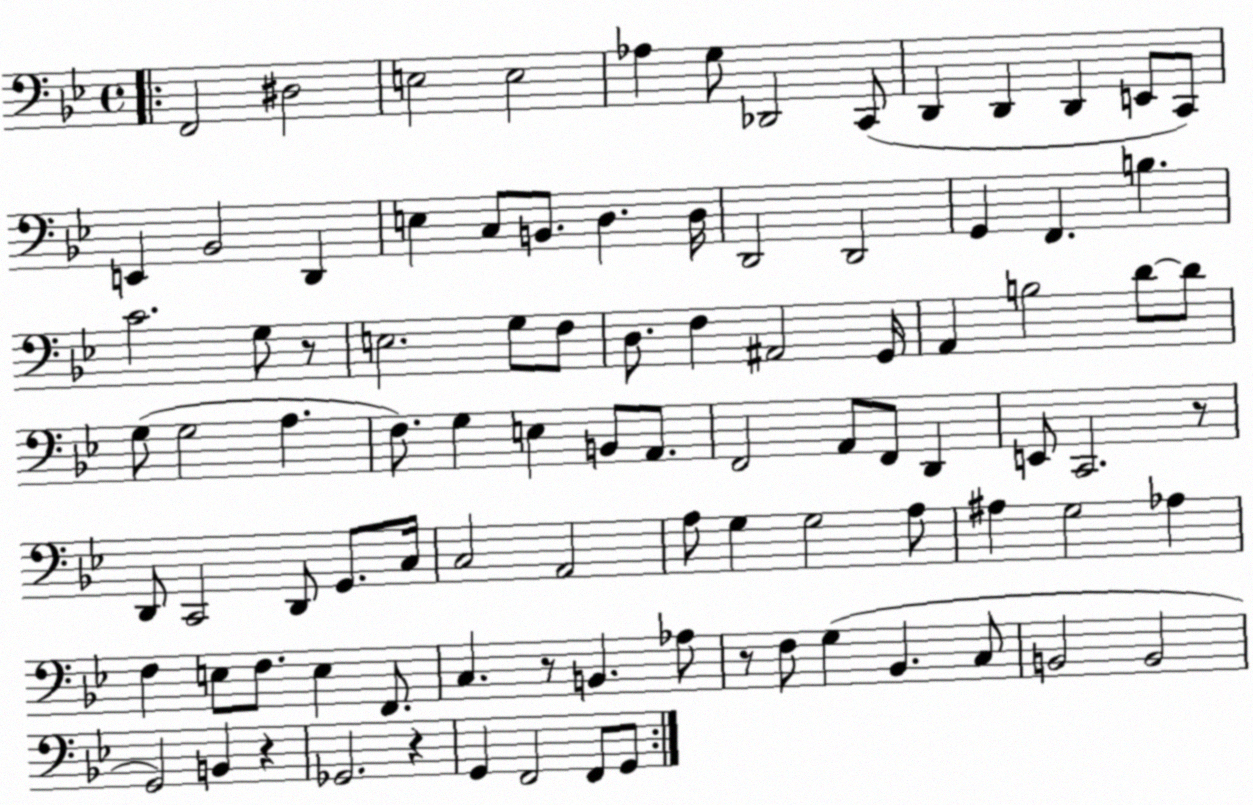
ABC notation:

X:1
T:
M:C
L:1/8
K:Bb clef=bass
|: F,,4 ^D,4 | =E,4 =E,4 | _A,2 G, _D,,4 (C,, | D,,2 D,,2 D,,2 =E,, C,,) |
=E,,2 B,,4 D,,2 | =E,2 C, =B,,3/2 D,3 D,/2 | D,,4 D,,4 | G,,2 F,,3 =B,3 |
C6 G, z | =E,6 G, F, | D,3/2 F,2 ^A,,4 G,,/2 | A,,2 =B,4 D- D |
(G, G,4 A,3 | F,3/2) G,2 =E,2 =B,, A,,3/2 | F,,4 A,, F,, D,,2 | =E,, C,,6 z |
D,, C,,4 D,, G,,3/2 C,/2 | C,4 A,,4 | A, G,2 G,4 A, | ^A,2 G,4 _A,2 |
F,2 =E, F,3/2 =E,2 F,,3/2 | C,3 z =B,,3 _A, | z F, (G,2 B,,3 C, | =B,,4 =B,,4 |
G,,4) =B,,2 z2 | _G,,6 z2 | G,,2 F,,4 F,, G,, :|